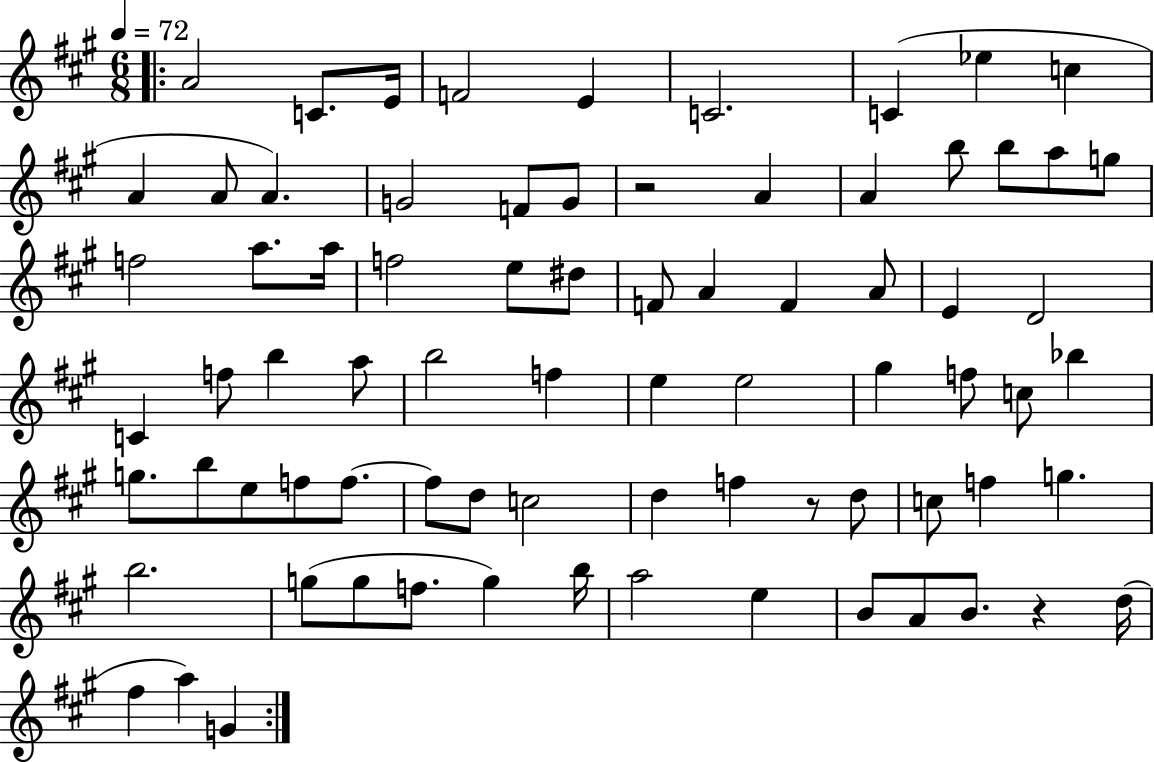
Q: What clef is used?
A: treble